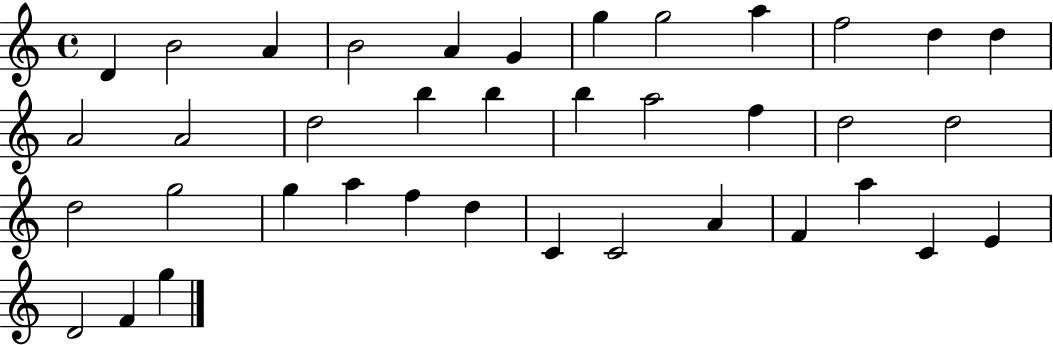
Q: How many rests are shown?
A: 0